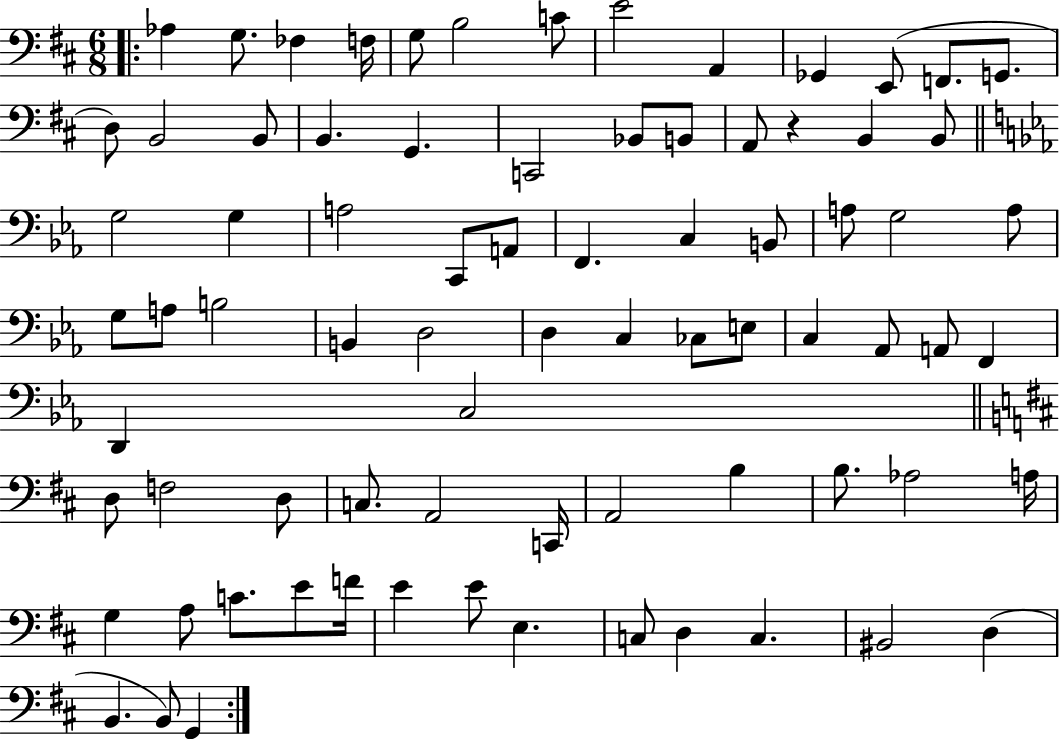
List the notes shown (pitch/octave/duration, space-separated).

Ab3/q G3/e. Fb3/q F3/s G3/e B3/h C4/e E4/h A2/q Gb2/q E2/e F2/e. G2/e. D3/e B2/h B2/e B2/q. G2/q. C2/h Bb2/e B2/e A2/e R/q B2/q B2/e G3/h G3/q A3/h C2/e A2/e F2/q. C3/q B2/e A3/e G3/h A3/e G3/e A3/e B3/h B2/q D3/h D3/q C3/q Cb3/e E3/e C3/q Ab2/e A2/e F2/q D2/q C3/h D3/e F3/h D3/e C3/e. A2/h C2/s A2/h B3/q B3/e. Ab3/h A3/s G3/q A3/e C4/e. E4/e F4/s E4/q E4/e E3/q. C3/e D3/q C3/q. B#2/h D3/q B2/q. B2/e G2/q